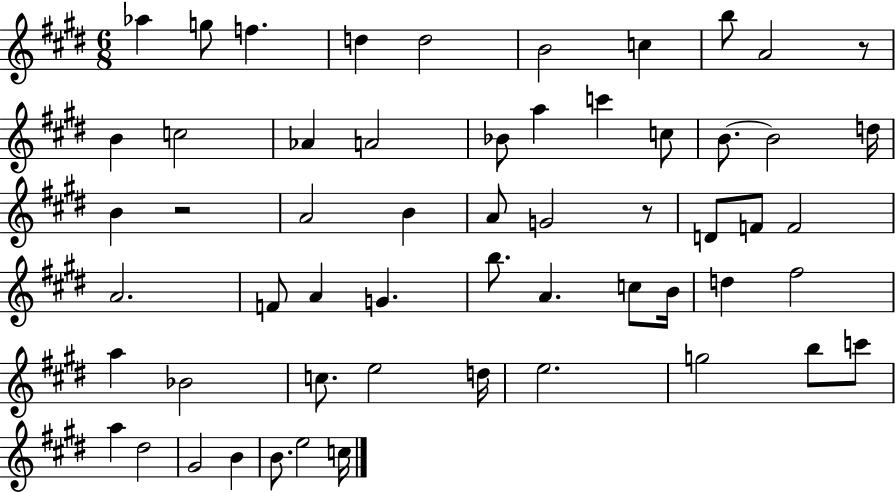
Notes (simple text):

Ab5/q G5/e F5/q. D5/q D5/h B4/h C5/q B5/e A4/h R/e B4/q C5/h Ab4/q A4/h Bb4/e A5/q C6/q C5/e B4/e. B4/h D5/s B4/q R/h A4/h B4/q A4/e G4/h R/e D4/e F4/e F4/h A4/h. F4/e A4/q G4/q. B5/e. A4/q. C5/e B4/s D5/q F#5/h A5/q Bb4/h C5/e. E5/h D5/s E5/h. G5/h B5/e C6/e A5/q D#5/h G#4/h B4/q B4/e. E5/h C5/s